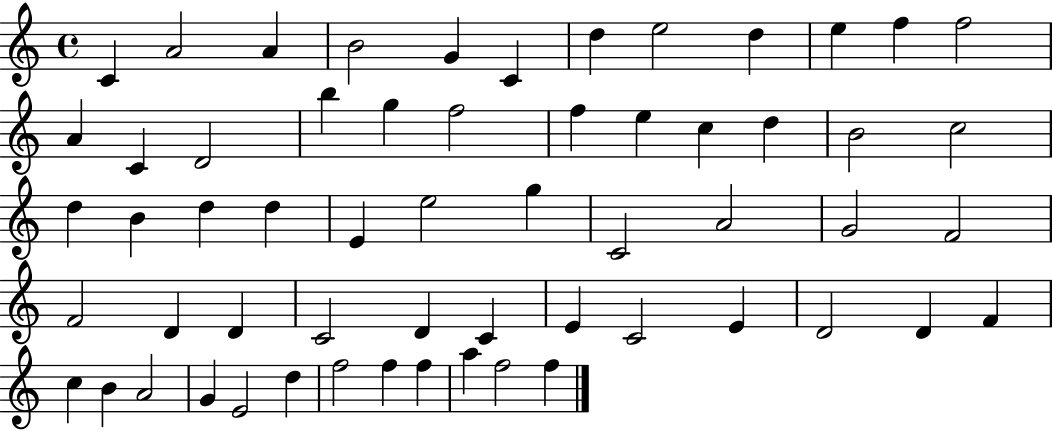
C4/q A4/h A4/q B4/h G4/q C4/q D5/q E5/h D5/q E5/q F5/q F5/h A4/q C4/q D4/h B5/q G5/q F5/h F5/q E5/q C5/q D5/q B4/h C5/h D5/q B4/q D5/q D5/q E4/q E5/h G5/q C4/h A4/h G4/h F4/h F4/h D4/q D4/q C4/h D4/q C4/q E4/q C4/h E4/q D4/h D4/q F4/q C5/q B4/q A4/h G4/q E4/h D5/q F5/h F5/q F5/q A5/q F5/h F5/q